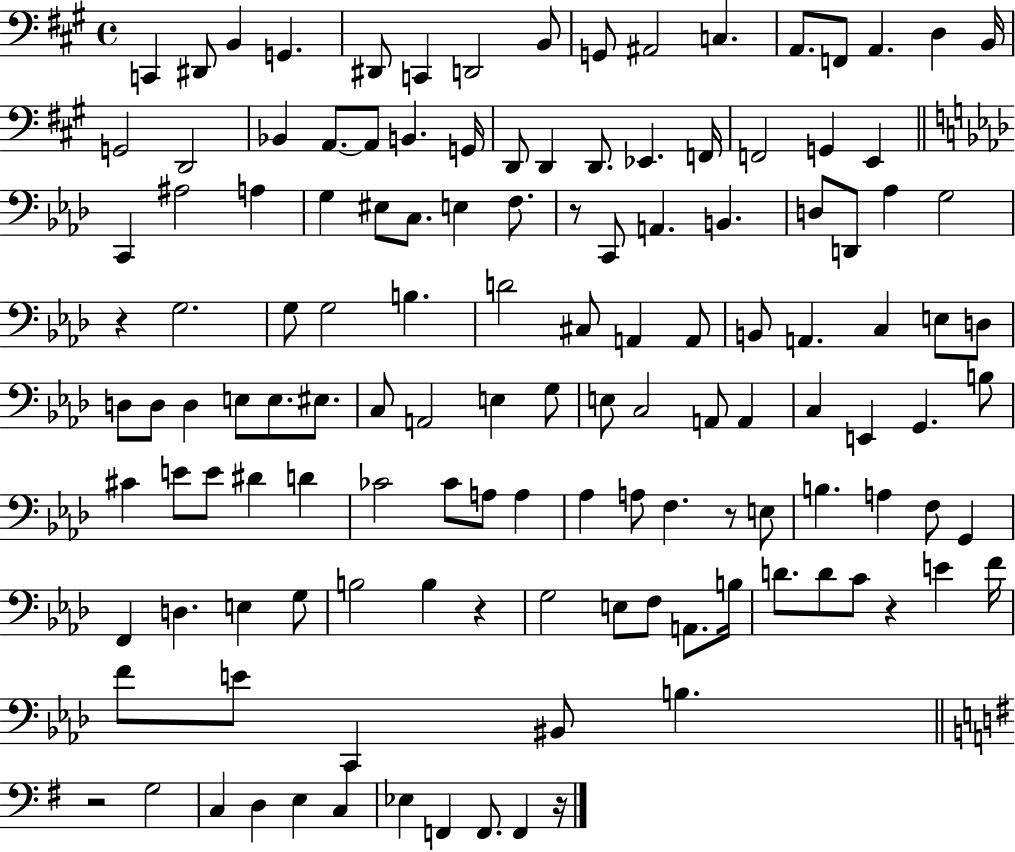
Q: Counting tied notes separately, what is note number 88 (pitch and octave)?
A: A3